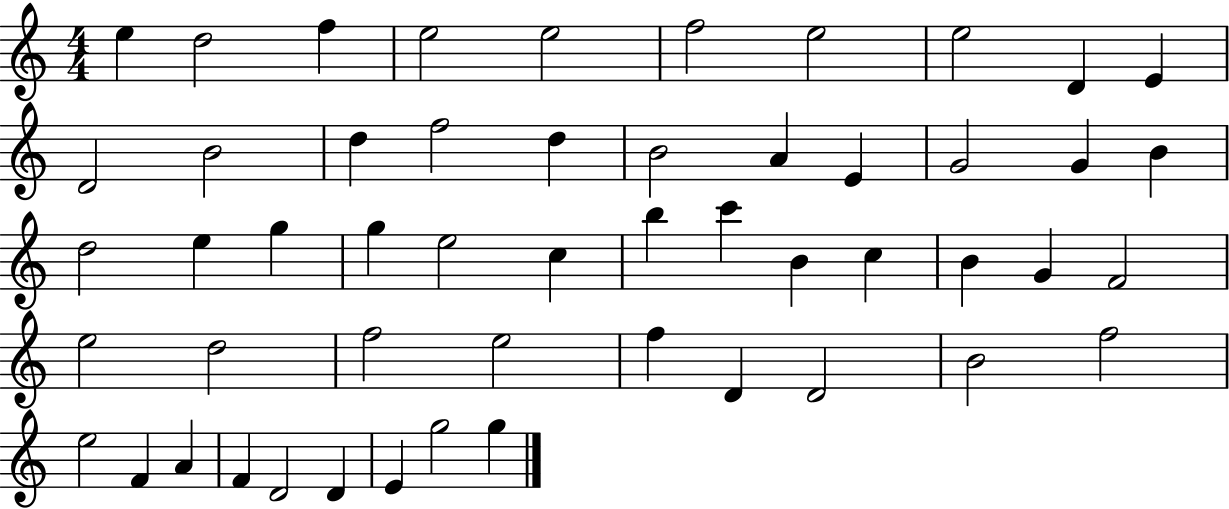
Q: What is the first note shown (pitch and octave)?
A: E5